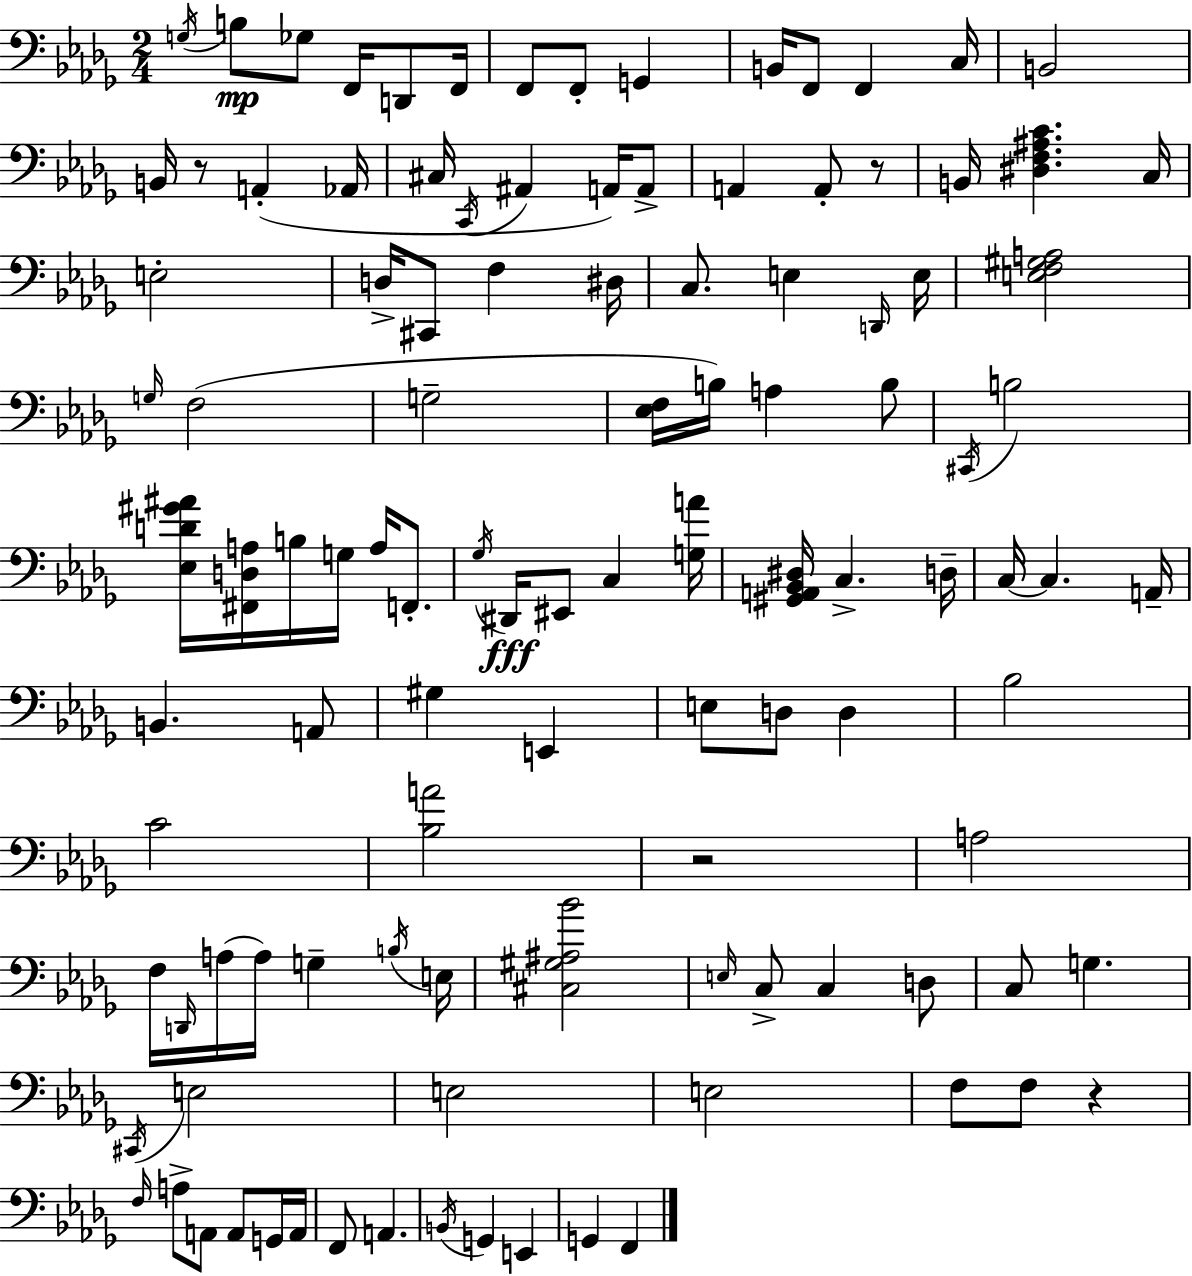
X:1
T:
M:2/4
L:1/8
K:Bbm clef=bass
{/=G,/2} !mp!=B, _G, F,,/2 =D,, F,,/2 | F,, .F,, =G,,2 | =B,,/2 F,, F,,2 C,/2 | =B,,4 |
=B,,/2 z (.=A,,2 _A,,/2 | ^C,/2 {/=C,,/2} ^A,,2 =A,,/2) !accent!=A,, | =A,,2 .=A,, z | =B,,/2 [^D,F,^A,C]3 C,/2 |
.=E,4 | !accent!=D,/2 ^C,, F,2 ^D,/2 | C,3/2 =E,2 {=D,,/2} =E,/2 | [=E,F,^G,=A,]4 |
{=G,/2} (F,4 | !tenuto!=G,4 | [E,F,]/2 =B,/2) =A,2 =B, | {/^C,,/2} =B,4 |
[E,=D^G^A]/2 [^F,,=D,=A,]/2 =B,/2 =G,/2 =A,/2 .=F,,3/2 | {/G,/2} !fff!^D,,/2 ^E,, C,2 [=G,=A]/2 | [^G,,=A,,B,,^D,]/2 !accent!C,3 !tenuto!=D,/2 | C,/2- C,3 !tenuto!=A,,/2 |
=B,,3 =A,, | ^G,2 =E,,2 | =E, =D, =D,2 | B,4 |
C4 | [B,=A]4 | z4 | =A,4 |
F,/2 {=D,,/2} (=A,/2 =A,/2) !tenuto!=G,2 {/=B,/2} =E,/2 | [^C,^G,^A,B]4 | {=E,/2} !accent!C, C,2 =D, | C, =G,3 |
{/^C,,/2} =E,4 | =E,4 | =E,4 | F, F, z2 |
{F,/2} !accent!=A, =A,, =A,, =G,,/2 =A,,/2 | F,, =A,,3 | {/=B,,/2} =G,,2 =E,,2 | =G,,2 F,,2 |]